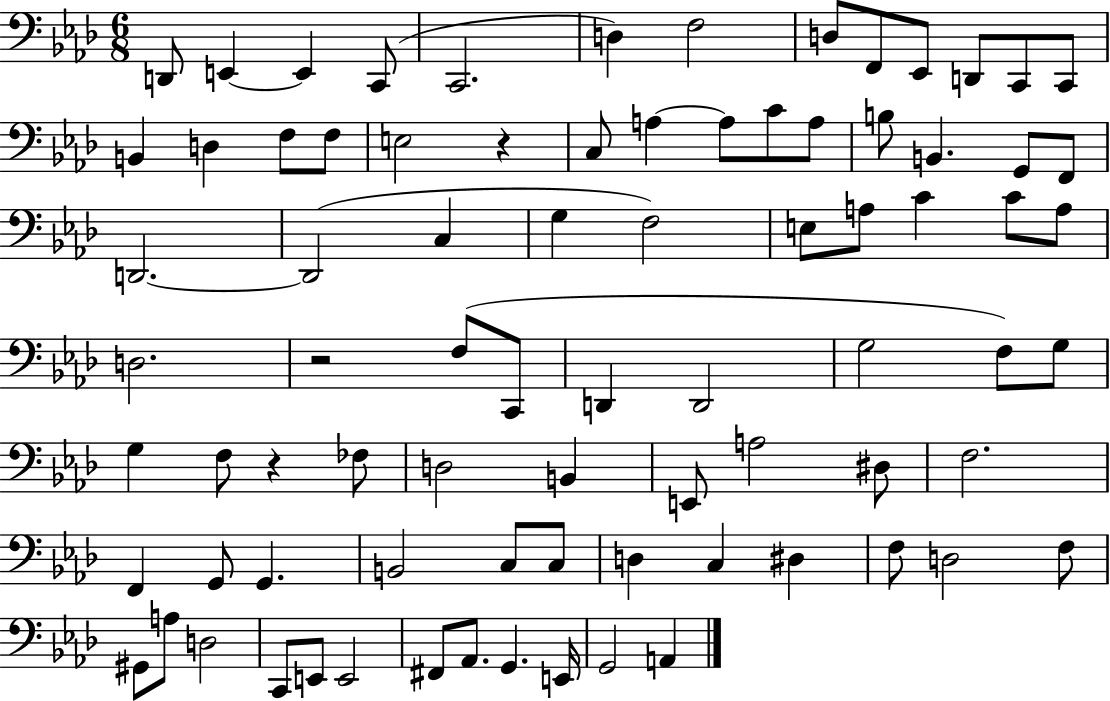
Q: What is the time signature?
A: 6/8